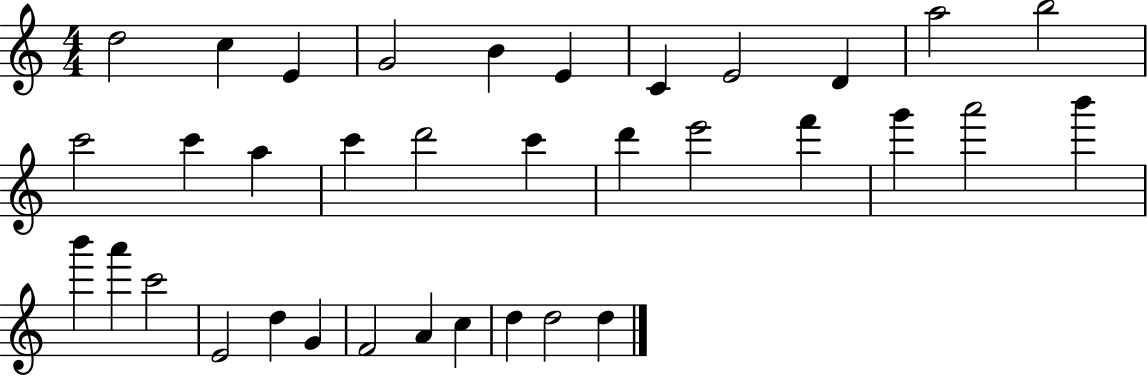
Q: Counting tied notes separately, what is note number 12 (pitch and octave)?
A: C6